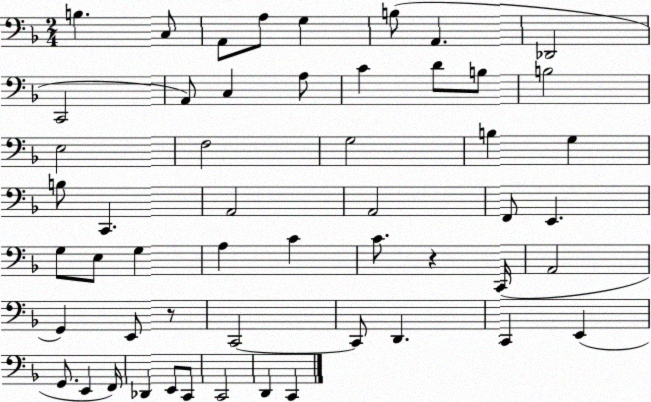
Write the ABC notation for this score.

X:1
T:
M:2/4
L:1/8
K:F clef=bass
=B,3 C, | A,, A, G,2 | (=B, A,,3 | _D,,4 |
C,,4 | A,,) C,2 A, | C2 D =B, | =B,4 |
E,4 | F,4 | G,4 | =B,2 G,2 |
=B, C,,3 | A,,4 | A,,4 | F,, E,,3 |
G, E, G,2 | A,2 C2 | C3/2 z2 (C,,/2 | A,,4 |
G,,2) E,, z | C,,4- | C,, D,,3 | C,,2 (E,,2 |
G,,3/2 E,,2 F,,/2) | _D,,2 E,, C,, | C,,4 | D,,2 C,,2 |]